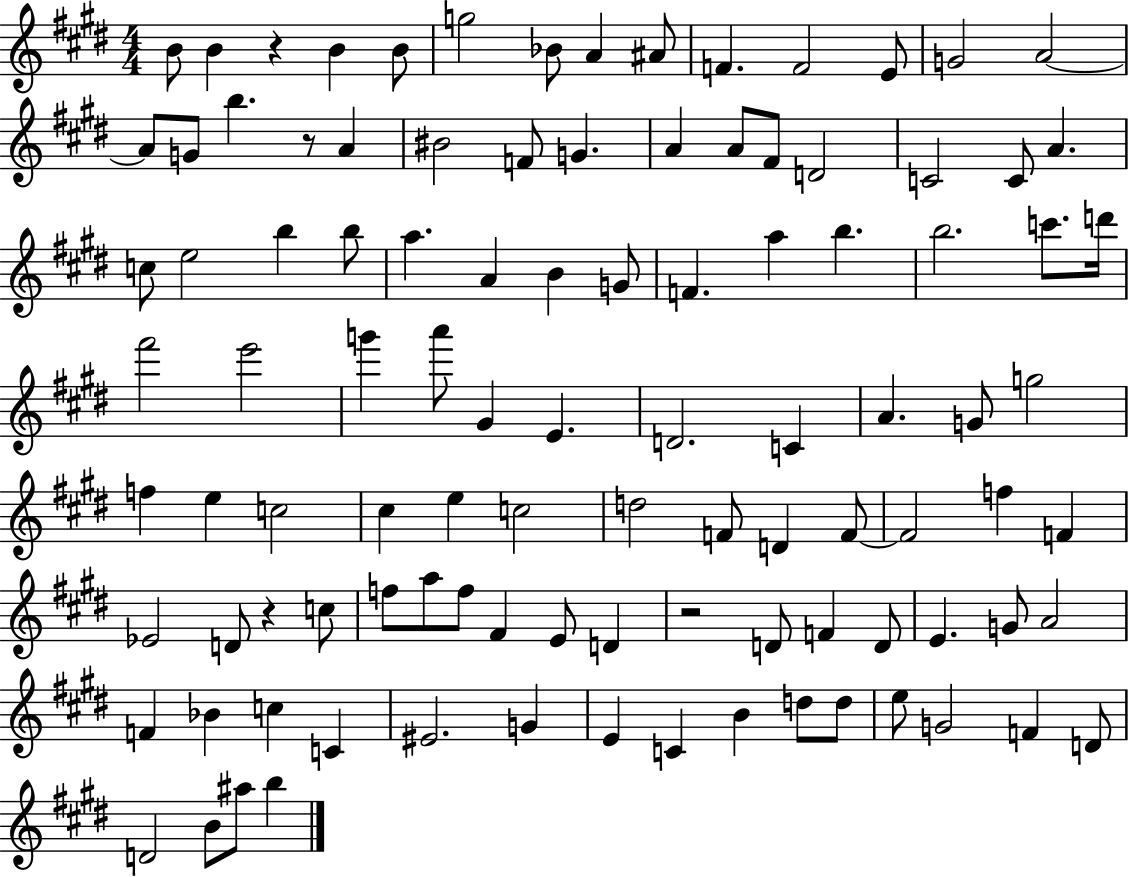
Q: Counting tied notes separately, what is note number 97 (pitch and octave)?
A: B4